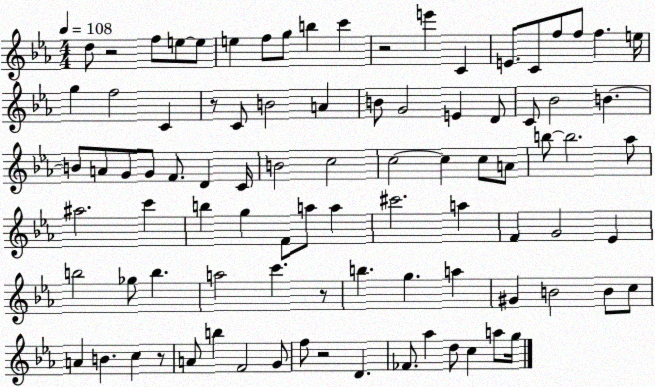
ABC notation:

X:1
T:
M:4/4
L:1/8
Q:1/4=108
K:Eb
d z4 f =e- =e | =e2 f g =b2 c'2 | z4 =e'2 C2 | =E3/2 C f f f3 =e/2 |
g2 f4 C2 | z C =B4 =A2 | =B G4 =E2 D | C B4 =B3- |
=B =A G G F3/2 D2 C/2 | =B4 c4 | c4- c2 c =A | =b- =b6 a |
^a6 c'2 | =b2 g2 F =a =a2 | ^c'6 =a2 | F2 G4 E2 |
=b4 _g =b3 | =a4 c'3 z | =b3 g3 =a2 | ^G2 =B4 =B c |
=A2 =B3 c2 z | =A =b2 F4 G | f z4 D3 | _F3/2 a2 d c2 =a g/2 |]